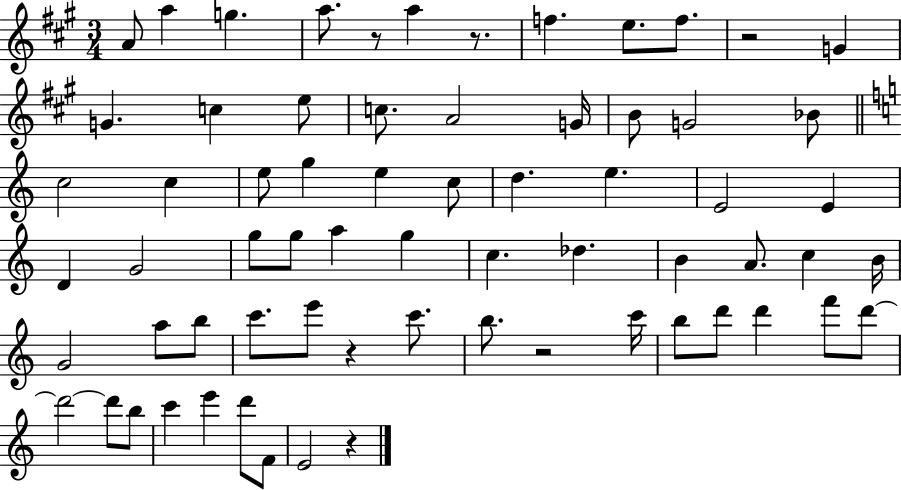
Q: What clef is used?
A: treble